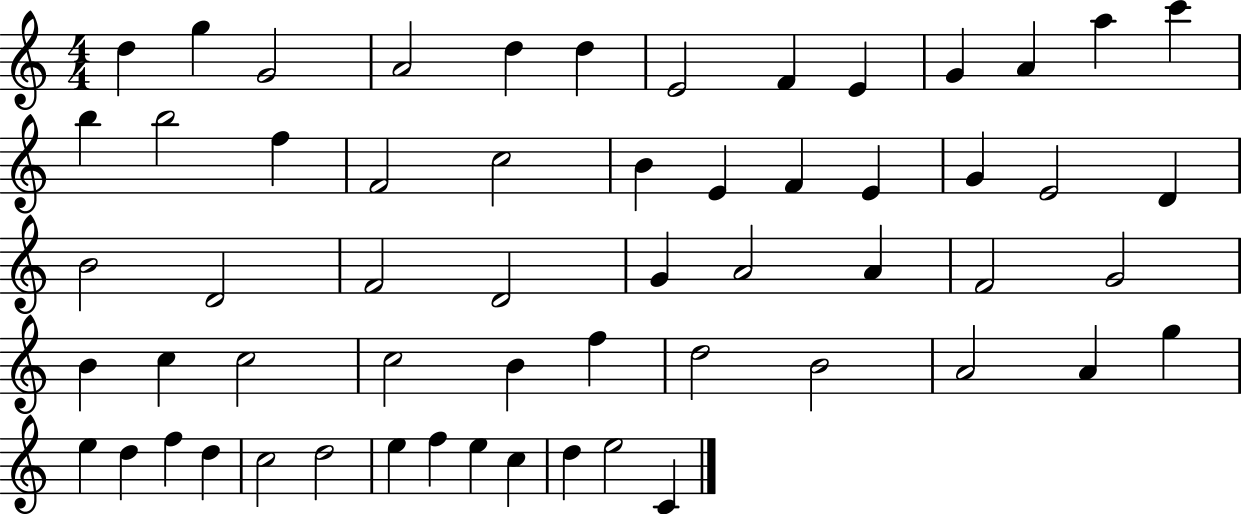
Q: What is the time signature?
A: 4/4